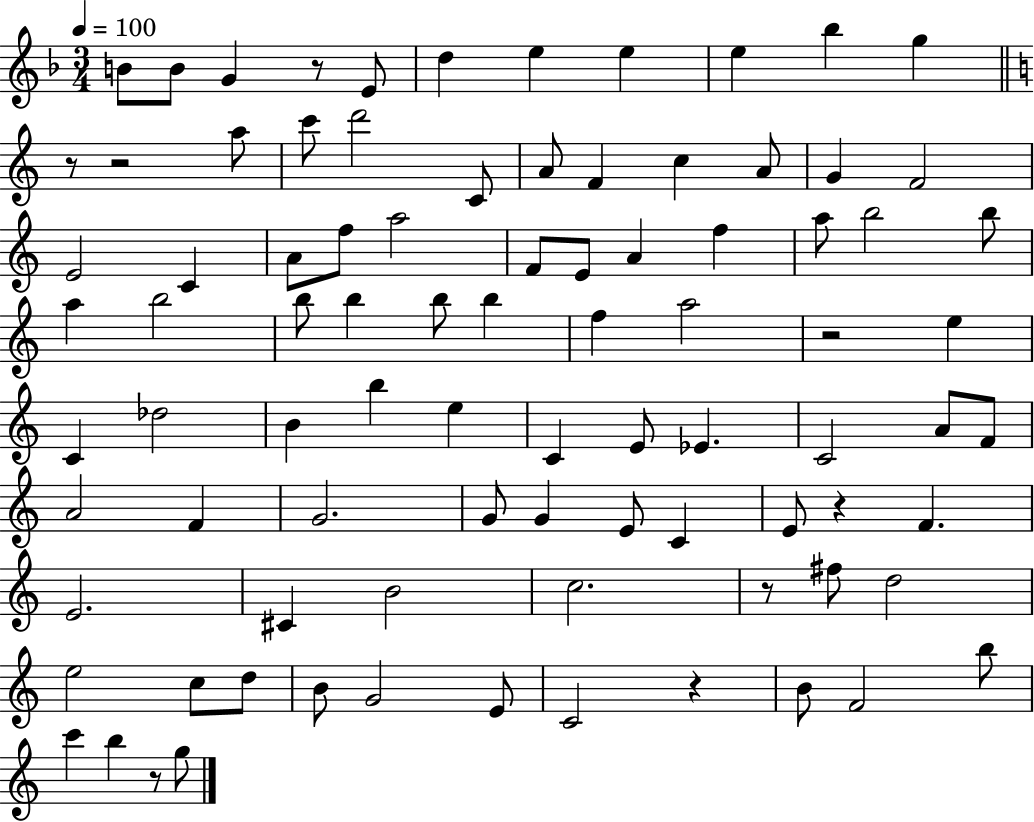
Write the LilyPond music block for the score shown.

{
  \clef treble
  \numericTimeSignature
  \time 3/4
  \key f \major
  \tempo 4 = 100
  b'8 b'8 g'4 r8 e'8 | d''4 e''4 e''4 | e''4 bes''4 g''4 | \bar "||" \break \key a \minor r8 r2 a''8 | c'''8 d'''2 c'8 | a'8 f'4 c''4 a'8 | g'4 f'2 | \break e'2 c'4 | a'8 f''8 a''2 | f'8 e'8 a'4 f''4 | a''8 b''2 b''8 | \break a''4 b''2 | b''8 b''4 b''8 b''4 | f''4 a''2 | r2 e''4 | \break c'4 des''2 | b'4 b''4 e''4 | c'4 e'8 ees'4. | c'2 a'8 f'8 | \break a'2 f'4 | g'2. | g'8 g'4 e'8 c'4 | e'8 r4 f'4. | \break e'2. | cis'4 b'2 | c''2. | r8 fis''8 d''2 | \break e''2 c''8 d''8 | b'8 g'2 e'8 | c'2 r4 | b'8 f'2 b''8 | \break c'''4 b''4 r8 g''8 | \bar "|."
}